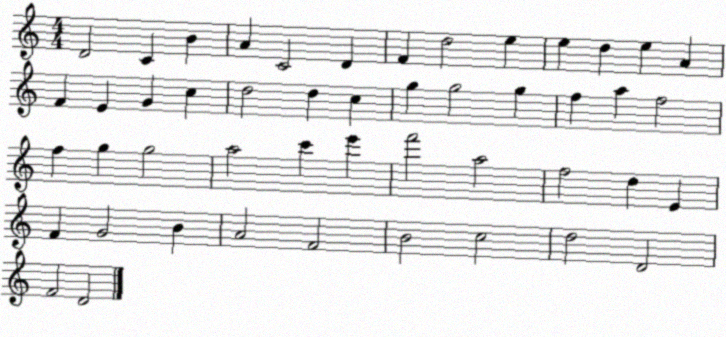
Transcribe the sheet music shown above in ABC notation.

X:1
T:
M:4/4
L:1/8
K:C
D4 C2 B2 | A2 C4 D2 | F2 d4 e2 | e2 d2 e2 A2 |
F2 E2 G2 c2 | d4 d2 c2 | g2 g4 g2 | f2 a2 f4 |
f2 g2 g4 | a4 c'2 e'2 | f'4 a4 | f4 d2 E2 |
F2 G4 B2 | A4 F4 | B4 c4 | d4 D4 |
F4 D4 |]